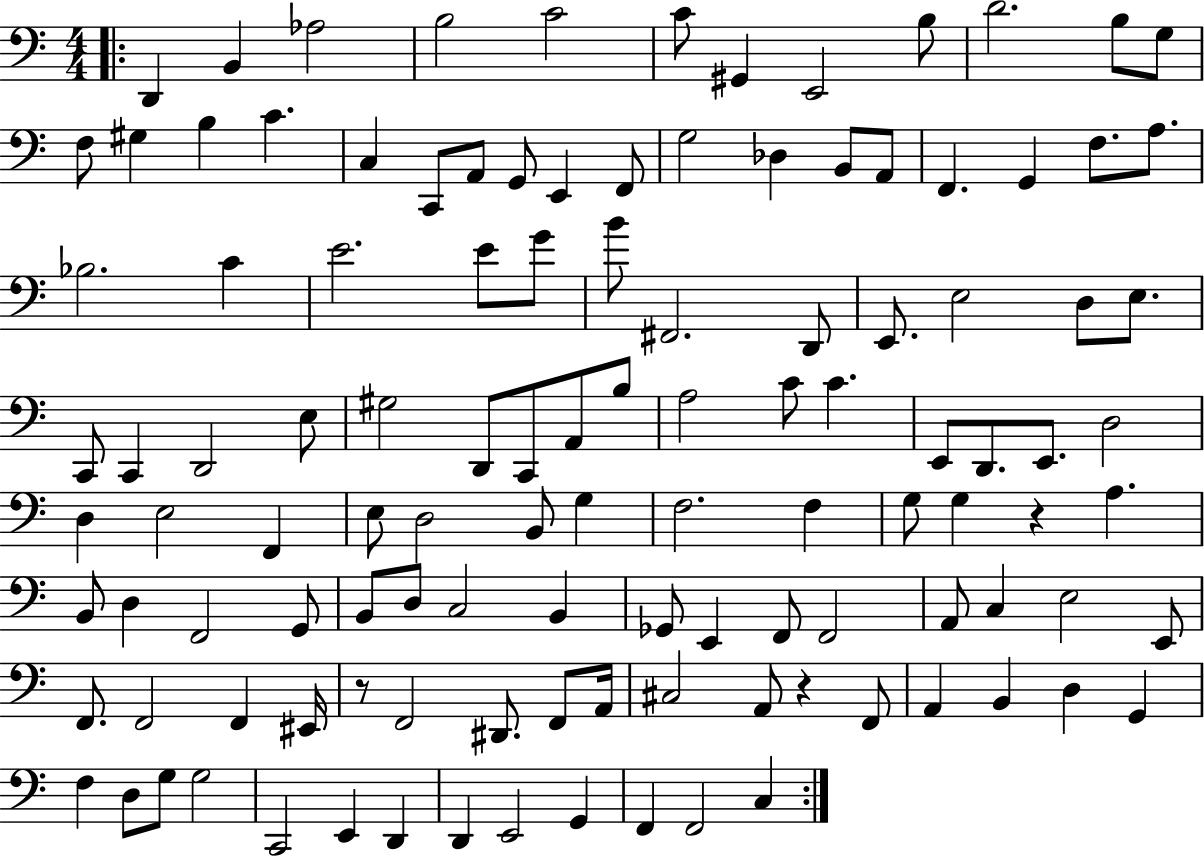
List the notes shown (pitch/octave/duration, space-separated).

D2/q B2/q Ab3/h B3/h C4/h C4/e G#2/q E2/h B3/e D4/h. B3/e G3/e F3/e G#3/q B3/q C4/q. C3/q C2/e A2/e G2/e E2/q F2/e G3/h Db3/q B2/e A2/e F2/q. G2/q F3/e. A3/e. Bb3/h. C4/q E4/h. E4/e G4/e B4/e F#2/h. D2/e E2/e. E3/h D3/e E3/e. C2/e C2/q D2/h E3/e G#3/h D2/e C2/e A2/e B3/e A3/h C4/e C4/q. E2/e D2/e. E2/e. D3/h D3/q E3/h F2/q E3/e D3/h B2/e G3/q F3/h. F3/q G3/e G3/q R/q A3/q. B2/e D3/q F2/h G2/e B2/e D3/e C3/h B2/q Gb2/e E2/q F2/e F2/h A2/e C3/q E3/h E2/e F2/e. F2/h F2/q E#2/s R/e F2/h D#2/e. F2/e A2/s C#3/h A2/e R/q F2/e A2/q B2/q D3/q G2/q F3/q D3/e G3/e G3/h C2/h E2/q D2/q D2/q E2/h G2/q F2/q F2/h C3/q